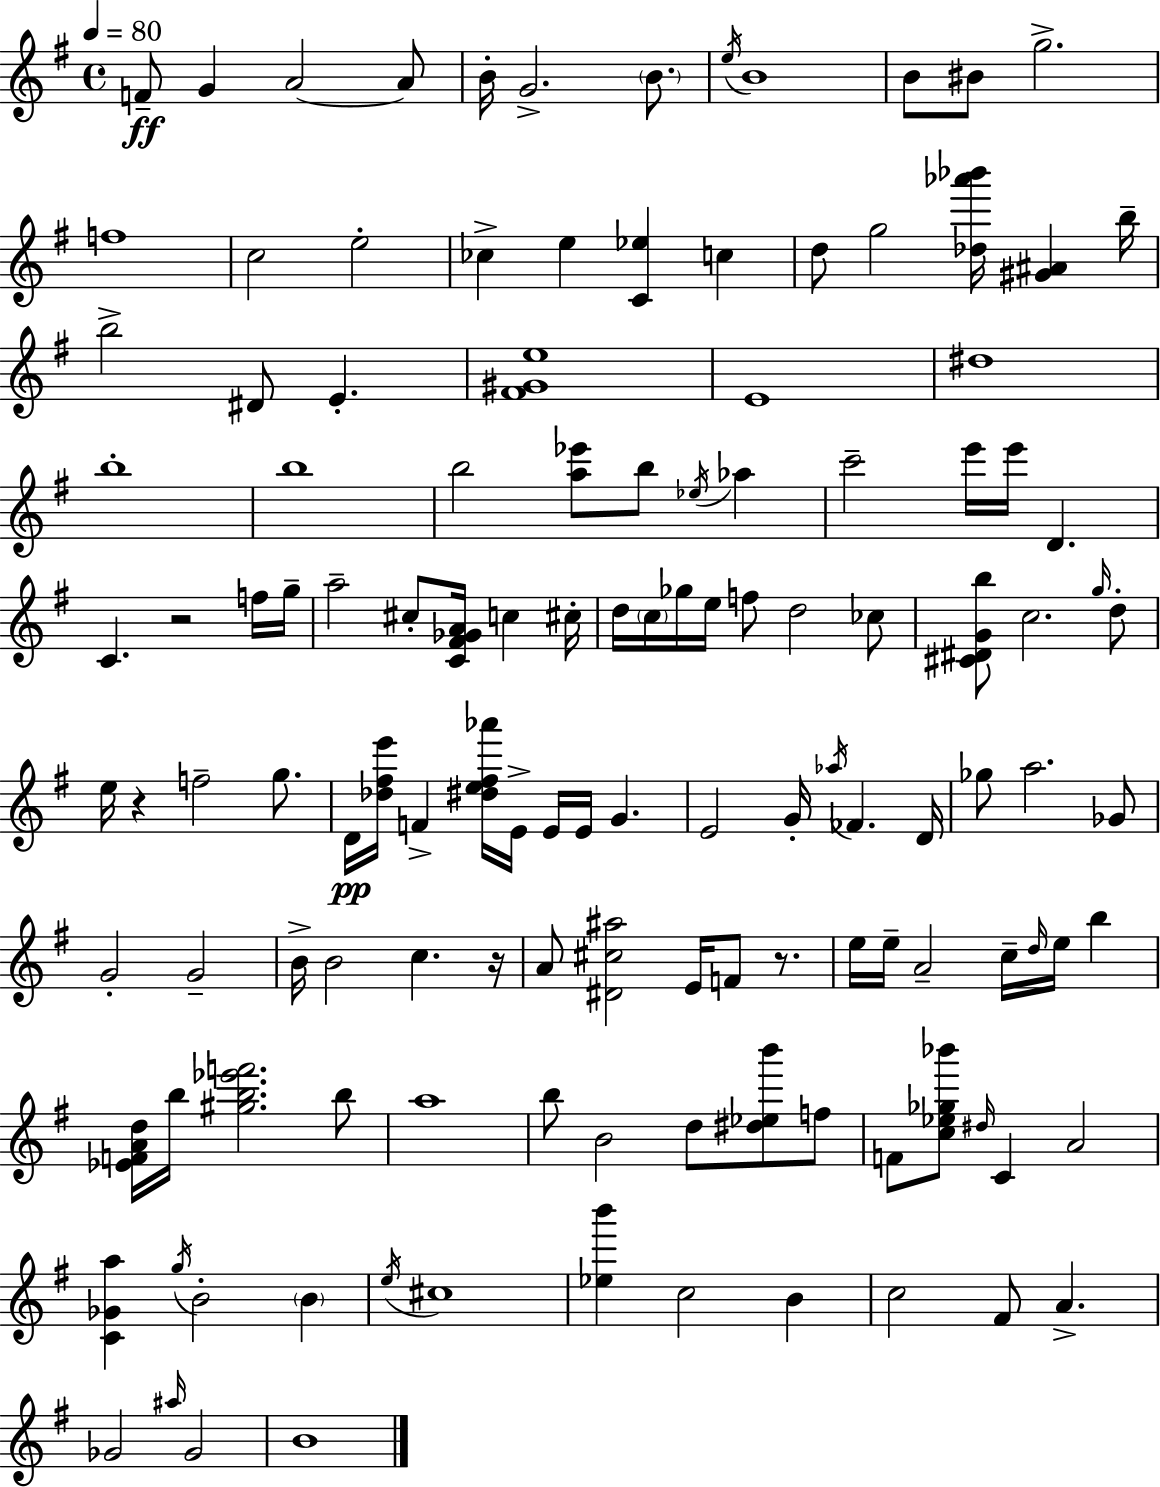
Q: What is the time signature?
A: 4/4